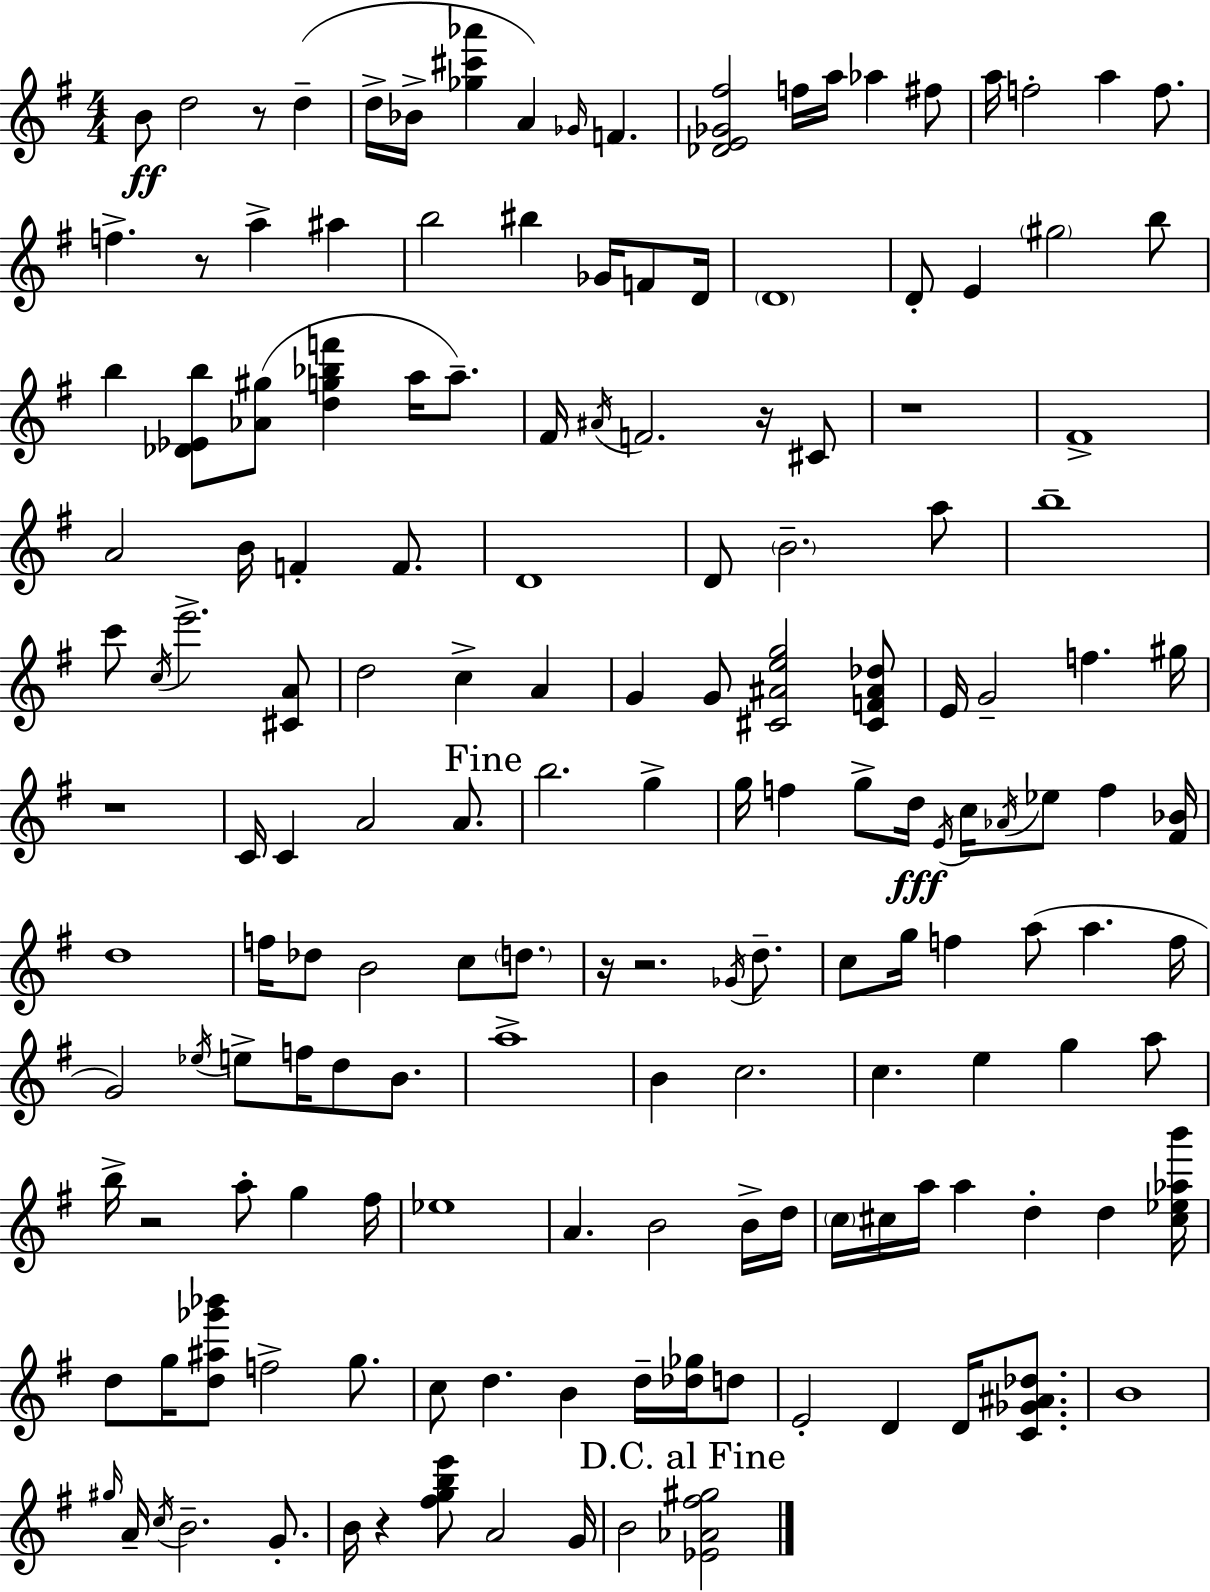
B4/e D5/h R/e D5/q D5/s Bb4/s [Gb5,C#6,Ab6]/q A4/q {Gb4/s} F4/q. [Db4,E4,Gb4,F#5]/h F5/s A5/s Ab5/q F#5/e A5/s F5/h A5/q F5/e. F5/q. R/e A5/q A#5/q B5/h B#5/q Gb4/s F4/e D4/s D4/w D4/e E4/q G#5/h B5/e B5/q [Db4,Eb4,B5]/e [Ab4,G#5]/e [D5,G5,Bb5,F6]/q A5/s A5/e. F#4/s {A#4/s} F4/h. R/s C#4/e R/w F#4/w A4/h B4/s F4/q F4/e. D4/w D4/e B4/h. A5/e B5/w C6/e {C5/s} E6/h. [C#4,A4]/e D5/h C5/q A4/q G4/q G4/e [C#4,A#4,E5,G5]/h [C#4,F4,A#4,Db5]/e E4/s G4/h F5/q. G#5/s R/w C4/s C4/q A4/h A4/e. B5/h. G5/q G5/s F5/q G5/e D5/s {E4/s} C5/s {Ab4/s} Eb5/e F5/q [F#4,Bb4]/s D5/w F5/s Db5/e B4/h C5/e D5/e. R/s R/h. {Gb4/s} D5/e. C5/e G5/s F5/q A5/e A5/q. F5/s G4/h {Eb5/s} E5/e F5/s D5/e B4/e. A5/w B4/q C5/h. C5/q. E5/q G5/q A5/e B5/s R/h A5/e G5/q F#5/s Eb5/w A4/q. B4/h B4/s D5/s C5/s C#5/s A5/s A5/q D5/q D5/q [C#5,Eb5,Ab5,B6]/s D5/e G5/s [D5,A#5,Gb6,Bb6]/e F5/h G5/e. C5/e D5/q. B4/q D5/s [Db5,Gb5]/s D5/e E4/h D4/q D4/s [C4,Gb4,A#4,Db5]/e. B4/w {G#5/s} A4/s {C5/s} B4/h. G4/e. B4/s R/q [F#5,G5,B5,E6]/e A4/h G4/s B4/h [Eb4,Ab4,F#5,G#5]/h